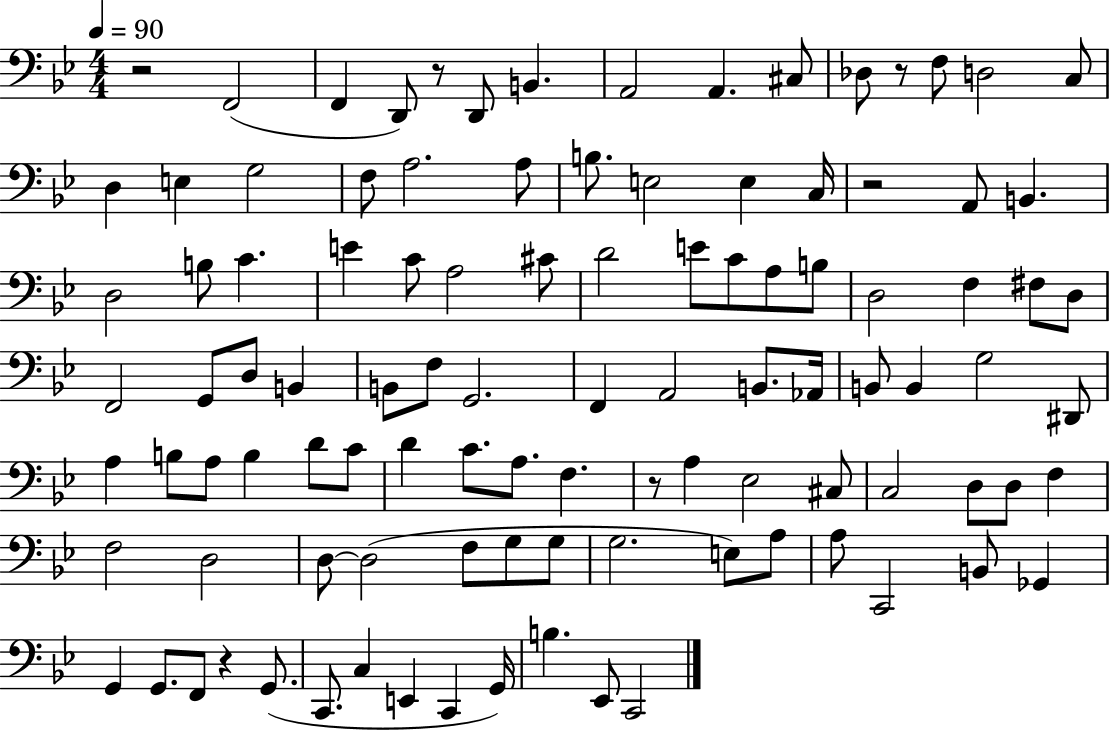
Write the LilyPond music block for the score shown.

{
  \clef bass
  \numericTimeSignature
  \time 4/4
  \key bes \major
  \tempo 4 = 90
  r2 f,2( | f,4 d,8) r8 d,8 b,4. | a,2 a,4. cis8 | des8 r8 f8 d2 c8 | \break d4 e4 g2 | f8 a2. a8 | b8. e2 e4 c16 | r2 a,8 b,4. | \break d2 b8 c'4. | e'4 c'8 a2 cis'8 | d'2 e'8 c'8 a8 b8 | d2 f4 fis8 d8 | \break f,2 g,8 d8 b,4 | b,8 f8 g,2. | f,4 a,2 b,8. aes,16 | b,8 b,4 g2 dis,8 | \break a4 b8 a8 b4 d'8 c'8 | d'4 c'8. a8. f4. | r8 a4 ees2 cis8 | c2 d8 d8 f4 | \break f2 d2 | d8~ d2( f8 g8 g8 | g2. e8) a8 | a8 c,2 b,8 ges,4 | \break g,4 g,8. f,8 r4 g,8.( | c,8. c4 e,4 c,4 g,16) | b4. ees,8 c,2 | \bar "|."
}